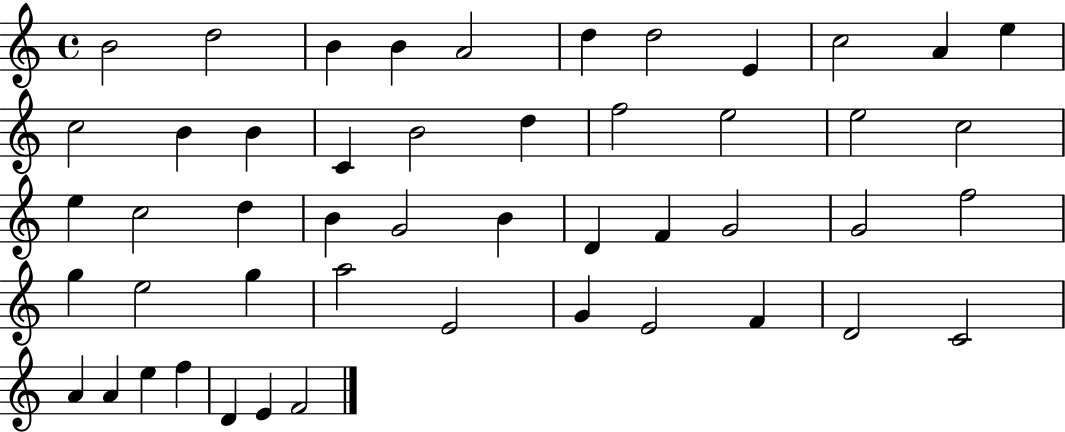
{
  \clef treble
  \time 4/4
  \defaultTimeSignature
  \key c \major
  b'2 d''2 | b'4 b'4 a'2 | d''4 d''2 e'4 | c''2 a'4 e''4 | \break c''2 b'4 b'4 | c'4 b'2 d''4 | f''2 e''2 | e''2 c''2 | \break e''4 c''2 d''4 | b'4 g'2 b'4 | d'4 f'4 g'2 | g'2 f''2 | \break g''4 e''2 g''4 | a''2 e'2 | g'4 e'2 f'4 | d'2 c'2 | \break a'4 a'4 e''4 f''4 | d'4 e'4 f'2 | \bar "|."
}